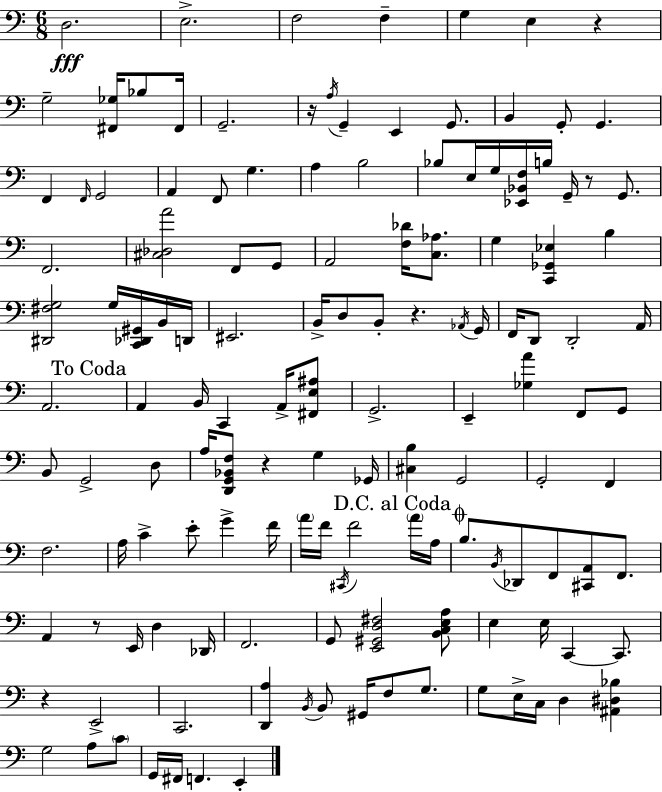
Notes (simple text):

D3/h. E3/h. F3/h F3/q G3/q E3/q R/q G3/h [F#2,Gb3]/s Bb3/e F#2/s G2/h. R/s {A3/s} G2/q E2/q G2/e. B2/q G2/e G2/q. F2/q {F2/s} G2/h A2/q F2/e G3/q. A3/q B3/h Bb3/e E3/s G3/s [Eb2,Bb2,F3]/s B3/s G2/s R/e G2/e. F2/h. [C#3,Db3,A4]/h F2/e G2/e A2/h [F3,Db4]/s [C3,Ab3]/e. G3/q [C2,Gb2,Eb3]/q B3/q [D#2,F#3,G3]/h G3/s [C2,Db2,G#2]/s B2/s D2/s E#2/h. B2/s D3/e B2/e R/q. {Ab2/s} G2/s F2/s D2/e D2/h A2/s A2/h. A2/q B2/s C2/q A2/s [F#2,E3,A#3]/e G2/h. E2/q [Gb3,A4]/q F2/e G2/e B2/e G2/h D3/e A3/s [D2,G2,Bb2,F3]/e R/q G3/q Gb2/s [C#3,B3]/q G2/h G2/h F2/q F3/h. A3/s C4/q E4/e G4/q F4/s A4/s F4/s {C#2/s} F4/h A4/s A3/s B3/e. {B2/s} Db2/e F2/e [C#2,A2]/e F2/e. A2/q R/e E2/s D3/q Db2/s F2/h. G2/e [E2,G#2,D3,F#3]/h [B2,C3,E3,A3]/e E3/q E3/s C2/q C2/e. R/q E2/h C2/h. [D2,A3]/q {B2/s} B2/e G#2/s F3/e G3/e. G3/e E3/s C3/s D3/q [A#2,D#3,Bb3]/q G3/h A3/e C4/e G2/s F#2/s F2/q. E2/q